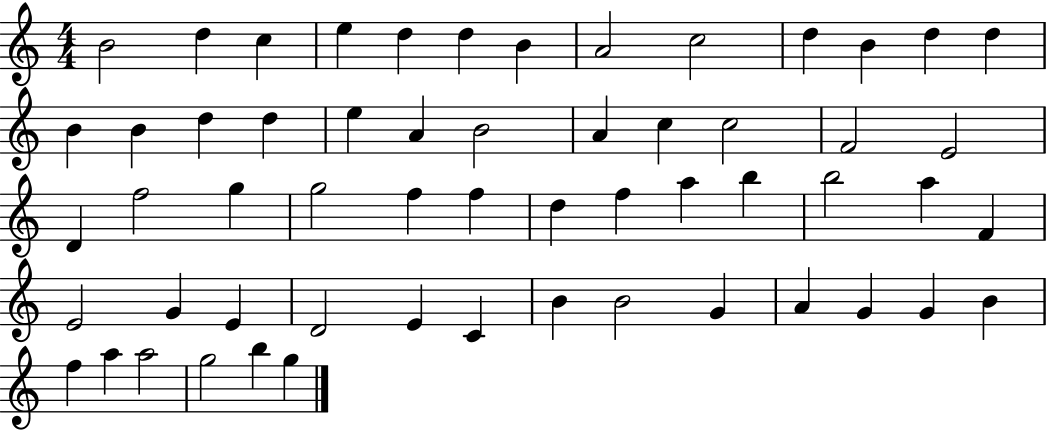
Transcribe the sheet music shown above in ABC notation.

X:1
T:
M:4/4
L:1/8
K:C
B4 d2 c2 | e2 d2 d2 B2 | A4 c4 | d2 B2 d2 d2 |
B2 B2 d2 d2 | e2 A2 B4 | A2 c2 c4 | F4 E4 |
D2 f4 g2 | g4 f2 f2 | d2 f2 a2 b2 | b4 a2 F2 |
E4 G2 E2 | D4 E2 C2 | B2 B4 G2 | A2 G2 G2 B2 |
f2 a2 a4 | g4 b2 g2 |]